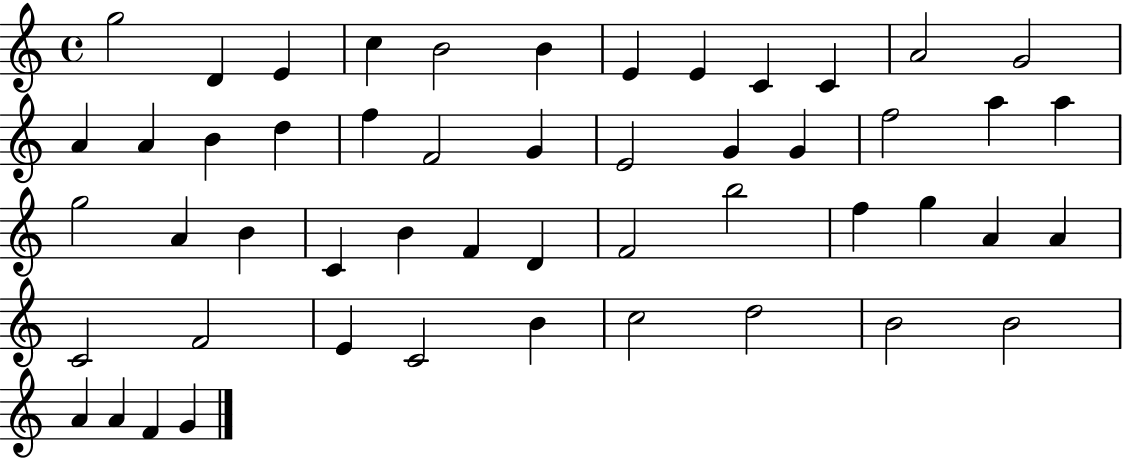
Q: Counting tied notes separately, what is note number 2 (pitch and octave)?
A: D4